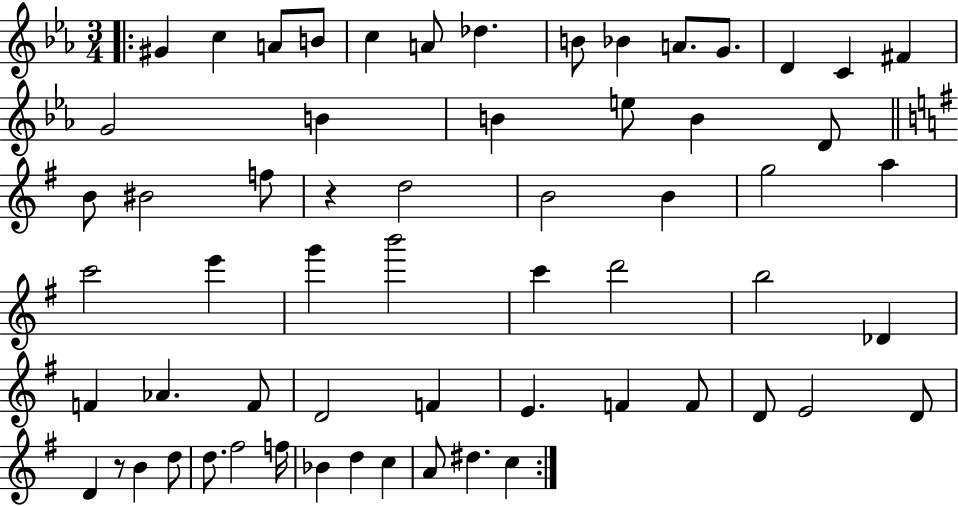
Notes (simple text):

G#4/q C5/q A4/e B4/e C5/q A4/e Db5/q. B4/e Bb4/q A4/e. G4/e. D4/q C4/q F#4/q G4/h B4/q B4/q E5/e B4/q D4/e B4/e B#4/h F5/e R/q D5/h B4/h B4/q G5/h A5/q C6/h E6/q G6/q B6/h C6/q D6/h B5/h Db4/q F4/q Ab4/q. F4/e D4/h F4/q E4/q. F4/q F4/e D4/e E4/h D4/e D4/q R/e B4/q D5/e D5/e. F#5/h F5/s Bb4/q D5/q C5/q A4/e D#5/q. C5/q